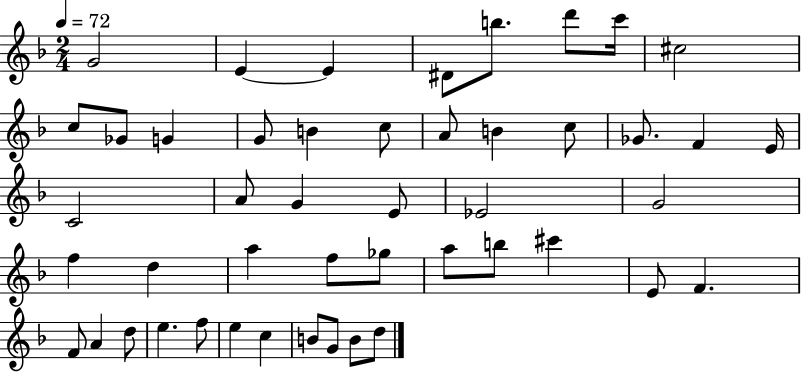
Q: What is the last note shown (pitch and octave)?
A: D5